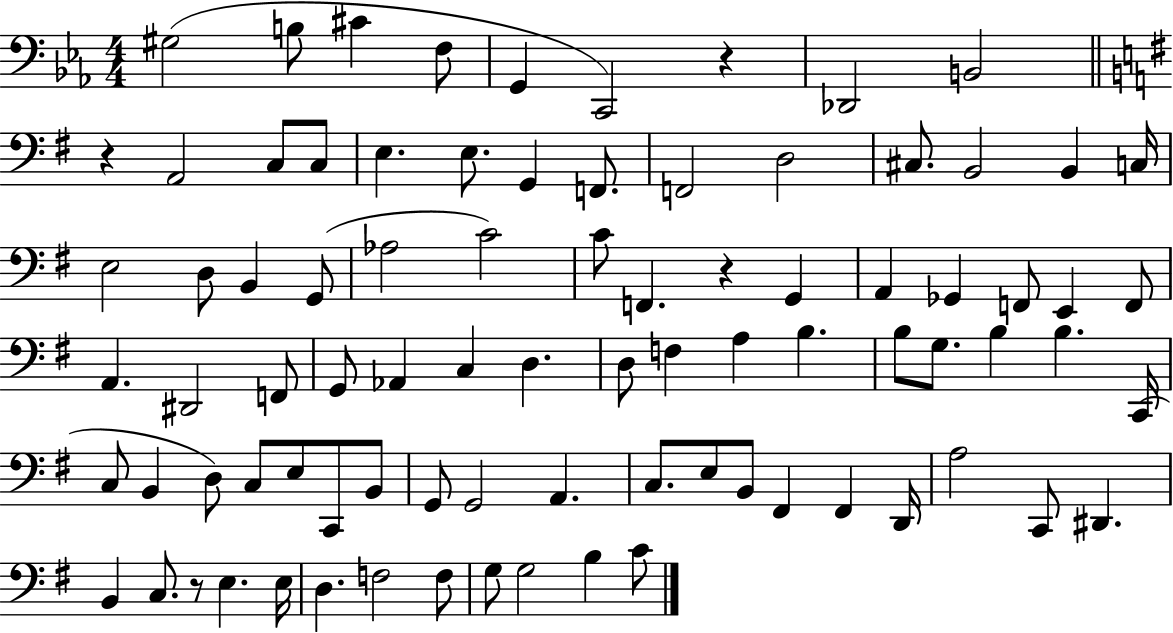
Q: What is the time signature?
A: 4/4